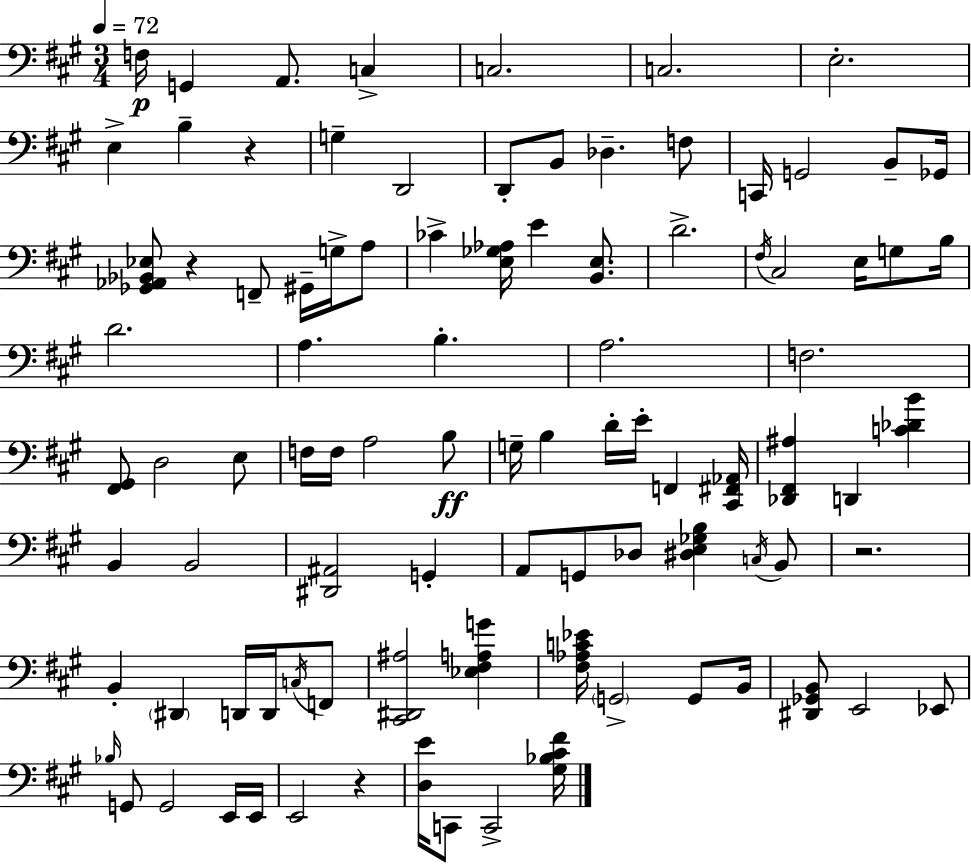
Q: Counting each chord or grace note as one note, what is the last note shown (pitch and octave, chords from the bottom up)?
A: [G#3,Bb3,C#4,F#4]